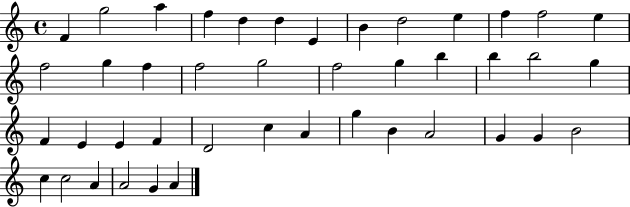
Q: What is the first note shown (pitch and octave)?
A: F4